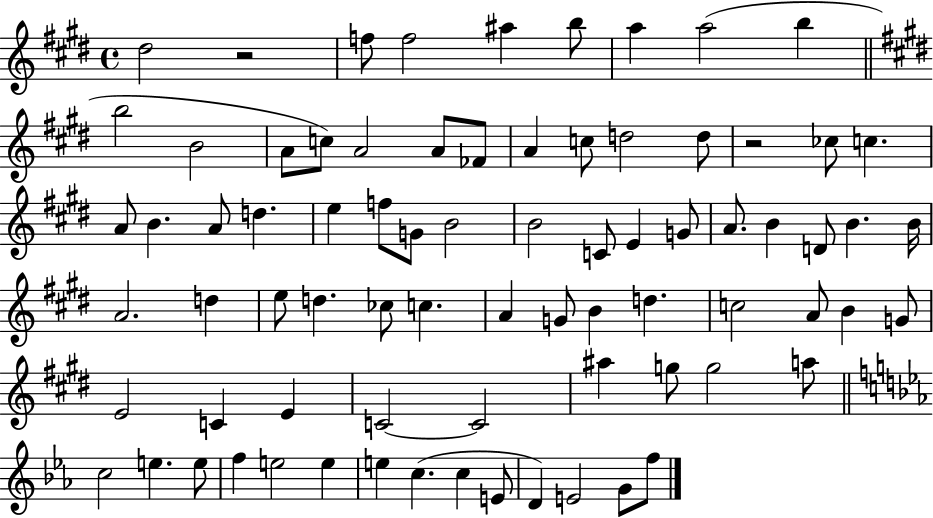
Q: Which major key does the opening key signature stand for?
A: E major